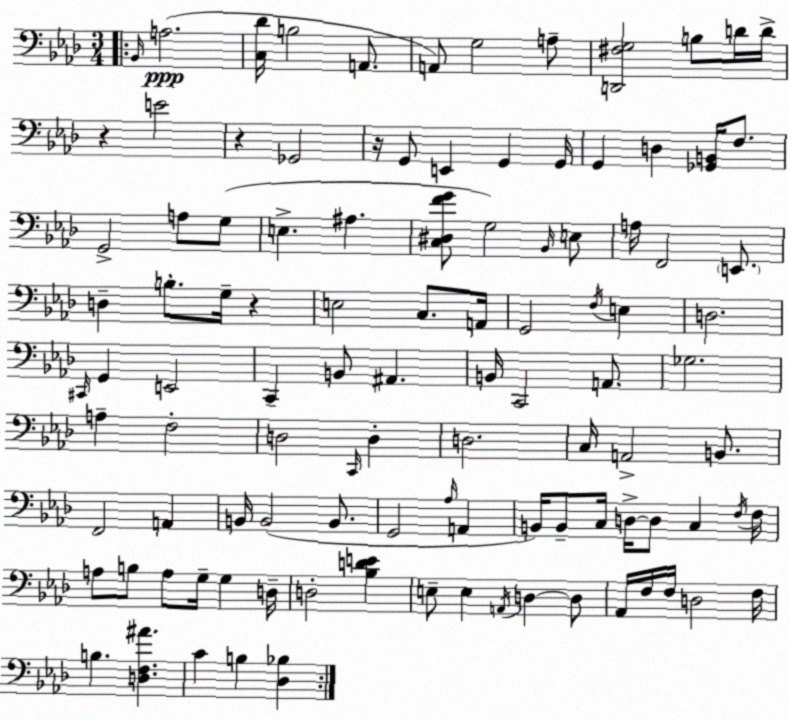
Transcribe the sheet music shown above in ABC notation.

X:1
T:
M:3/4
L:1/8
K:Ab clef=bass
|: {B,,/2} (!ppp!=A,6 | [C,D]/2 =B,4 =A,,3/2 | =A,,) G,4 !tenuto!=A, | [=D,,^F,G,]4 =B, =D/2 !accent!=D/2 |
z2 =E4 | z2 _G,,4 | z/2 G,, =E,,2 G,,2 G,,/2 | G,,2 =D,2 [_G,,=B,,]/2 F,3/2 |
!accent!G,,4 =A, (G, | !accent!=E,3 ^A,3 | [C,^D,FG] G,4) {B,,/2} =E, | =A,/2 F,,4 =E,,3/2 |
!tenuto!=D,2 .=B,3/2 !tenuto!G,/2 z2 | =E,4 C,3/2 =A,,/2 | G,,4 {/F,/2} =E,2 | =D,6 |
{^C,,/2} G,,2 =E,,4 | !tenuto!C,,2 =B,, ^A,,3 | =B,,/2 C,,4 =A,,3/2 | _G,6 |
!tenuto!=A,2 .F,4 | =D,4 {C,,/2} .=D,2 | =D,6 | C,/2 !accent!=A,,4 =B,,3/2 |
F,,4 =A,,2 | =B,,/2 (=B,,4 =B,,3/2 | G,,4 {A,/2} =A,,2 | =B,,/2) !tenuto!=B,, C,/2 !accent!=D,/2- =D, C,2 {/F,/2} F,/2 |
=A, =B, =A, !tenuto!G,/2 G,2 !tenuto!=D,/2 | .=D,4 [B,=D=E]2 | !tenuto!=E, =E,2 {/=A,,/2} =D,2- =D, | A,,/2 F,/2 F,/2 =D,4 F,/2 |
=B,3 [=D,F,^A]3 | C2 =B,2 [D,_B,]2 :|